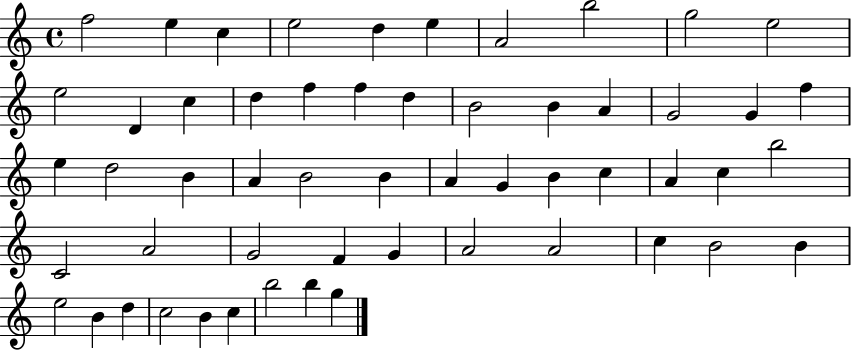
F5/h E5/q C5/q E5/h D5/q E5/q A4/h B5/h G5/h E5/h E5/h D4/q C5/q D5/q F5/q F5/q D5/q B4/h B4/q A4/q G4/h G4/q F5/q E5/q D5/h B4/q A4/q B4/h B4/q A4/q G4/q B4/q C5/q A4/q C5/q B5/h C4/h A4/h G4/h F4/q G4/q A4/h A4/h C5/q B4/h B4/q E5/h B4/q D5/q C5/h B4/q C5/q B5/h B5/q G5/q